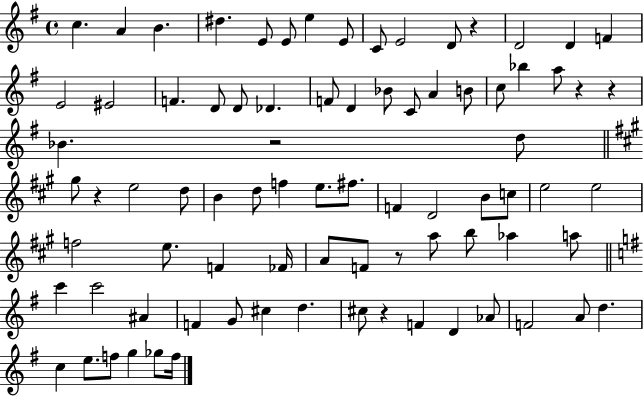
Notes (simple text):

C5/q. A4/q B4/q. D#5/q. E4/e E4/e E5/q E4/e C4/e E4/h D4/e R/q D4/h D4/q F4/q E4/h E#4/h F4/q. D4/e D4/e Db4/q. F4/e D4/q Bb4/e C4/e A4/q B4/e C5/e Bb5/q A5/e R/q R/q Bb4/q. R/h D5/e G#5/e R/q E5/h D5/e B4/q D5/e F5/q E5/e. F#5/e. F4/q D4/h B4/e C5/e E5/h E5/h F5/h E5/e. F4/q Fb4/s A4/e F4/e R/e A5/e B5/e Ab5/q A5/e C6/q C6/h A#4/q F4/q G4/e C#5/q D5/q. C#5/e R/q F4/q D4/q Ab4/e F4/h A4/e D5/q. C5/q E5/e. F5/e G5/q Gb5/e F5/s